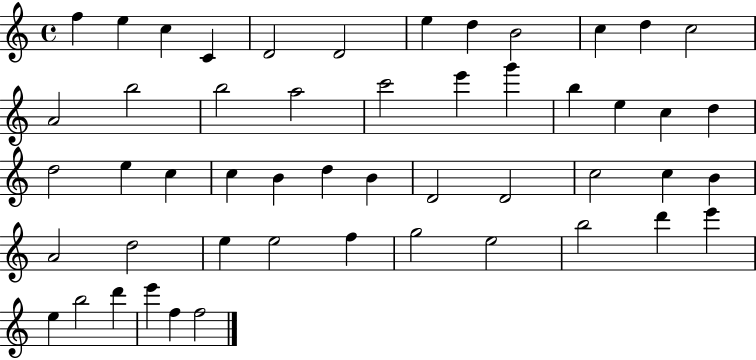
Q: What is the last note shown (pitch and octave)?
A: F5